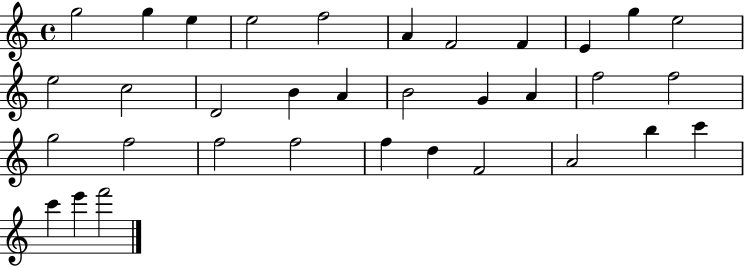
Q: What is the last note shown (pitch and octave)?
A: F6